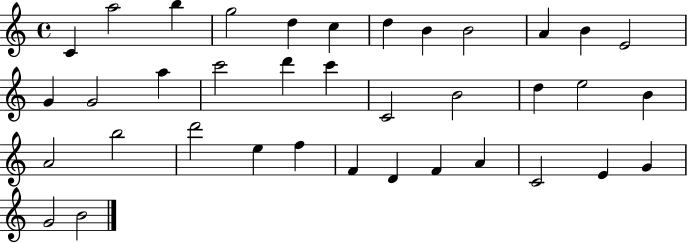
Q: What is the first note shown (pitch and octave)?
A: C4